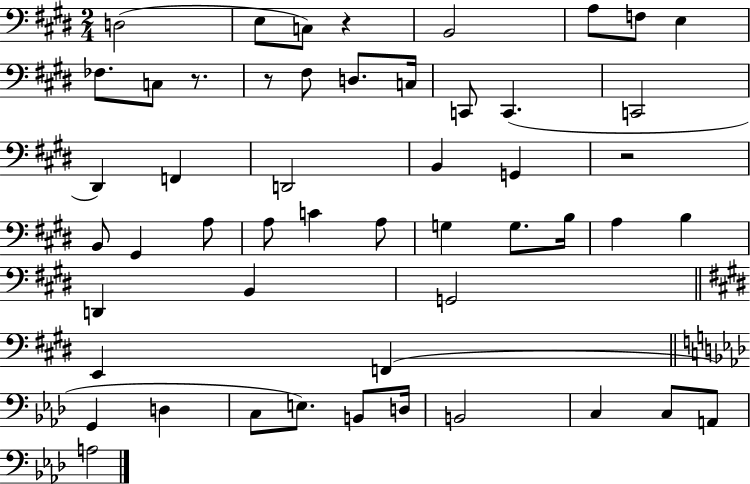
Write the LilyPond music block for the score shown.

{
  \clef bass
  \numericTimeSignature
  \time 2/4
  \key e \major
  d2( | e8 c8) r4 | b,2 | a8 f8 e4 | \break fes8. c8 r8. | r8 fis8 d8. c16 | c,8 c,4.( | c,2 | \break dis,4) f,4 | d,2 | b,4 g,4 | r2 | \break b,8 gis,4 a8 | a8 c'4 a8 | g4 g8. b16 | a4 b4 | \break d,4 b,4 | g,2 | \bar "||" \break \key e \major e,4 f,4( | \bar "||" \break \key aes \major g,4 d4 | c8 e8.) b,8 d16 | b,2 | c4 c8 a,8 | \break a2 | \bar "|."
}